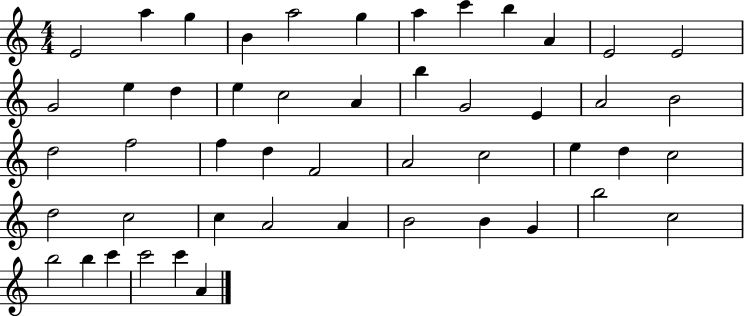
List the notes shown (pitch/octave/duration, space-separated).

E4/h A5/q G5/q B4/q A5/h G5/q A5/q C6/q B5/q A4/q E4/h E4/h G4/h E5/q D5/q E5/q C5/h A4/q B5/q G4/h E4/q A4/h B4/h D5/h F5/h F5/q D5/q F4/h A4/h C5/h E5/q D5/q C5/h D5/h C5/h C5/q A4/h A4/q B4/h B4/q G4/q B5/h C5/h B5/h B5/q C6/q C6/h C6/q A4/q